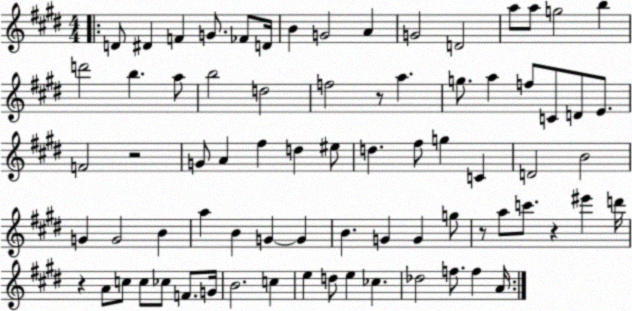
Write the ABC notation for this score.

X:1
T:
M:4/4
L:1/8
K:E
|: =D ^D2 =F2 =G3/2 _F =D/2 | B2 =G4 A2 | =G4 =D4 | a a =g4 b2 |
=d'4 b3 a | b4 =d4 | =f4 z a3 | =g3/2 a2 =f =C =D E3/2 |
=F4 z4 | =G A2 f2 =d2 ^e | =d3 f =g2 =C2 | =D4 B4 |
=G2 =G4 B2 | a2 B2 =G2- =G2 | B3 =G2 =G2 =g | z a =c'3/2 z2 ^e'2 =d'/2 |
z2 A =c =c _c =F3/2 =G/2 | B6 =c2 | e2 =d e2 _c3 | _d4 =f3/2 =f2 A/2 :|